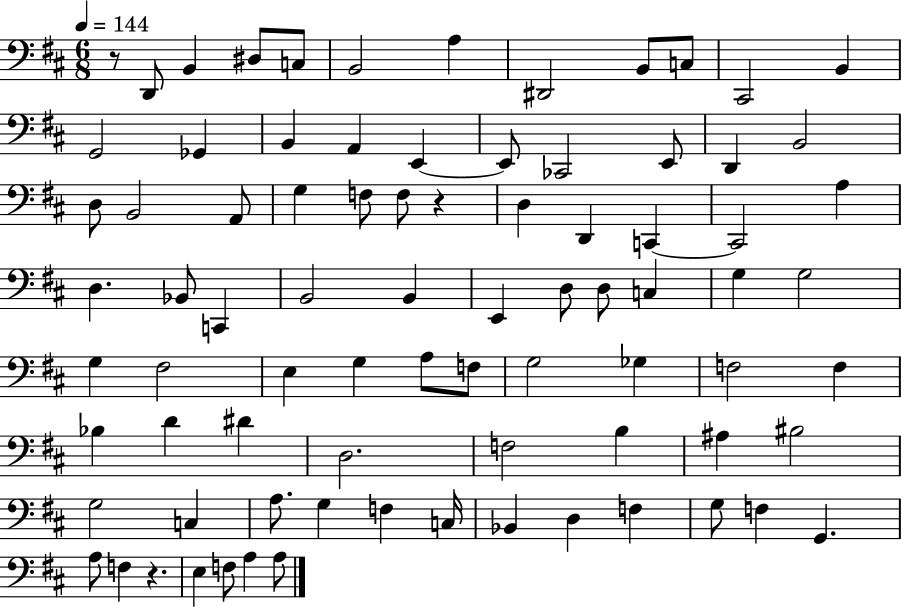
X:1
T:
M:6/8
L:1/8
Q:1/4=144
K:D clef=bass
z D,, B,,2 ^D, =C, | B,,4 A,2 | ^D,,4 B,, =C, | C,,4 B,,2 |
G,,4 _G,,2 | B,,2 A,,2 E,,2- | E,, _C,,4 E,, | D,,2 B,,4 |
D, B,,4 A,, | G,2 =F, =F, z2 | D,2 D,,2 =C,,2- | =C,,4 A,2 |
D,3 _B,, =C,,2 | B,,4 B,,2 | E,,2 D, D, =C,2 | G,2 G,4 |
G,2 F,4 | E,2 G,2 A, =F, | G,4 _G,2 | =F,4 =F,2 |
_B,2 D2 ^D2 | D,6 | =F,4 B,2 | ^A,2 ^B,4 |
G,4 =C,2 | A,3/2 G,2 =F,2 =C,/2 | _B,,2 D,2 =F,2 | G, =F,2 G,,3 |
A, =F,2 z3 | E,2 =F, A,2 A, |]